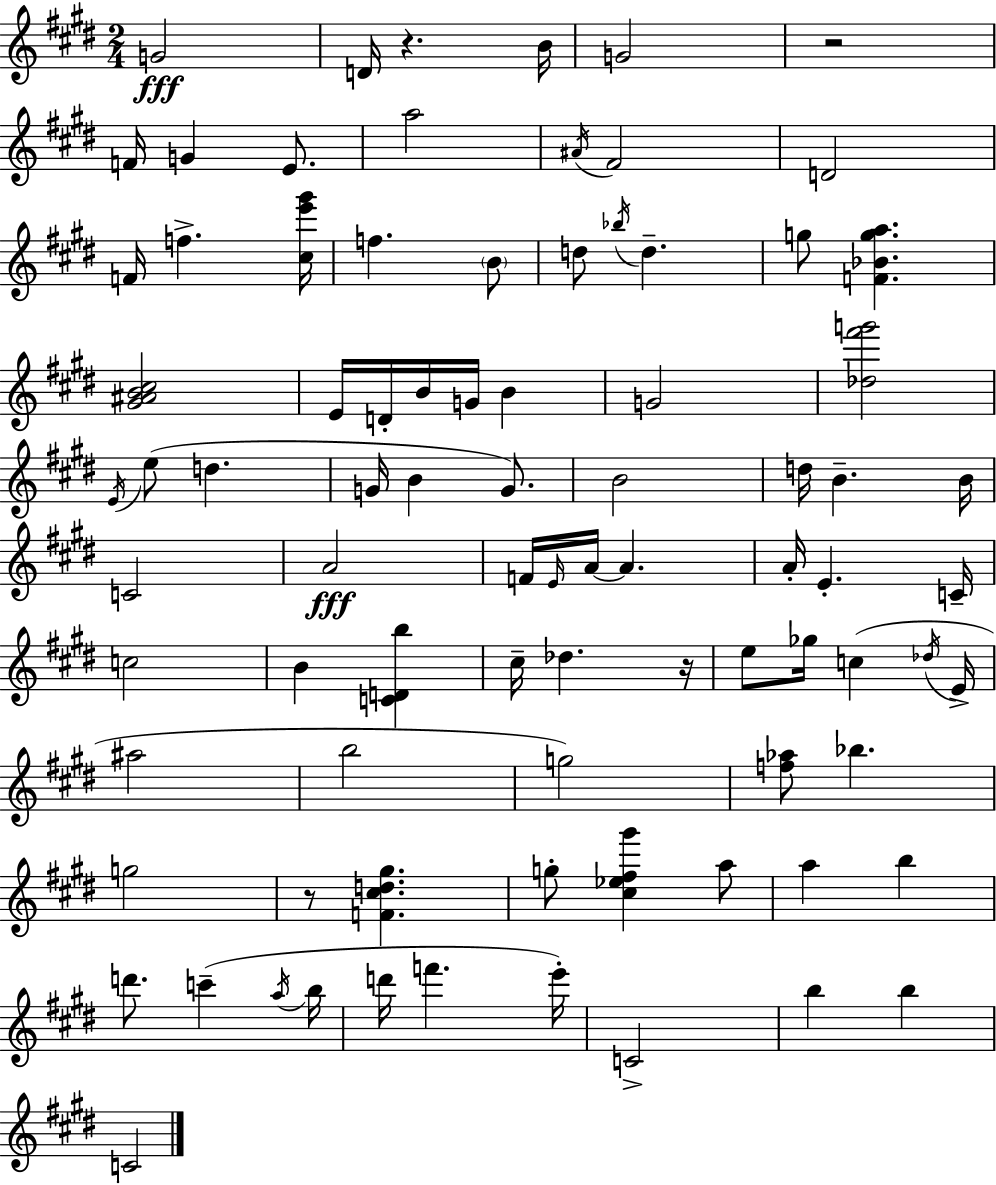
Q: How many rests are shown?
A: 4